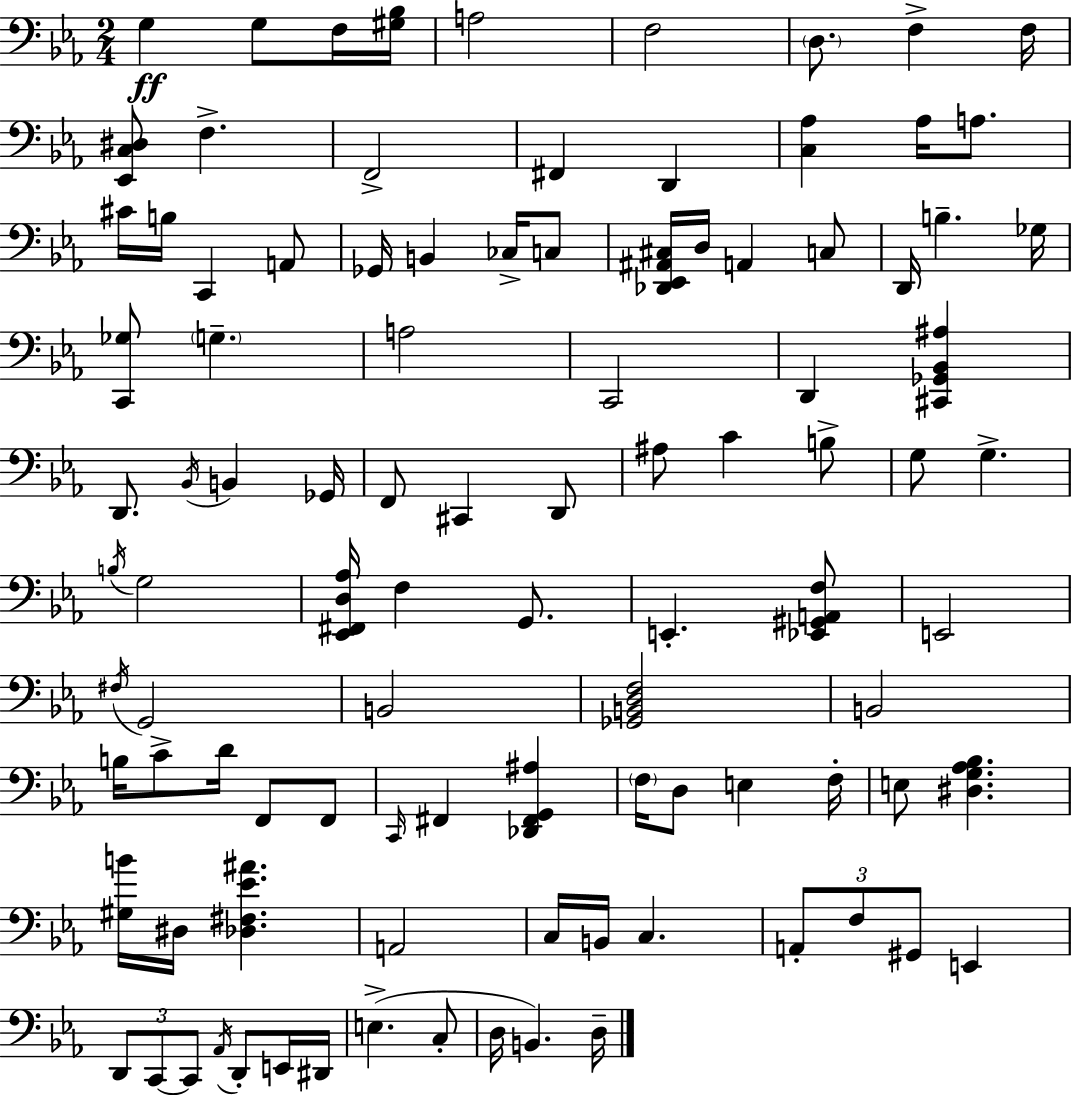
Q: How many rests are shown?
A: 0